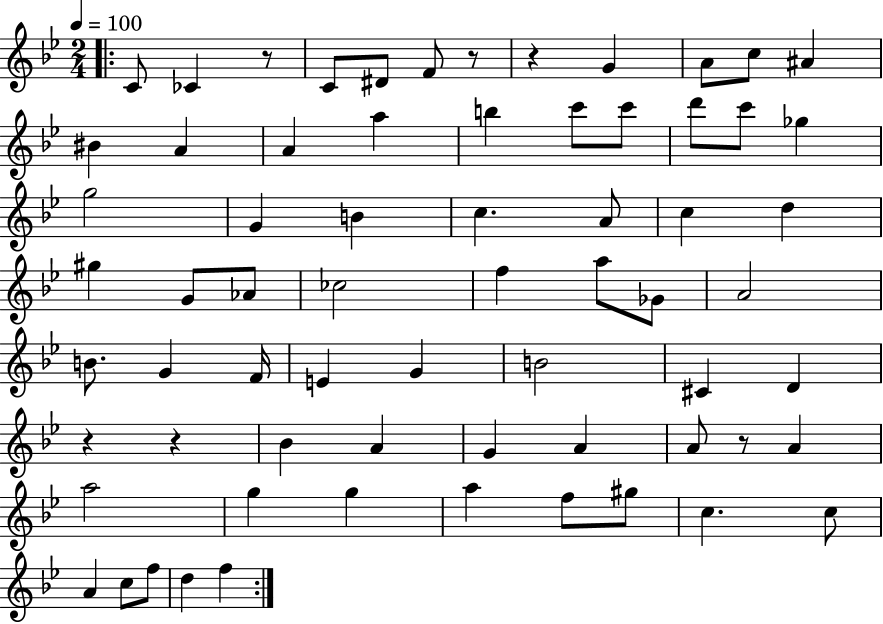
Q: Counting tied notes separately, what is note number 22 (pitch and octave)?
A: B4